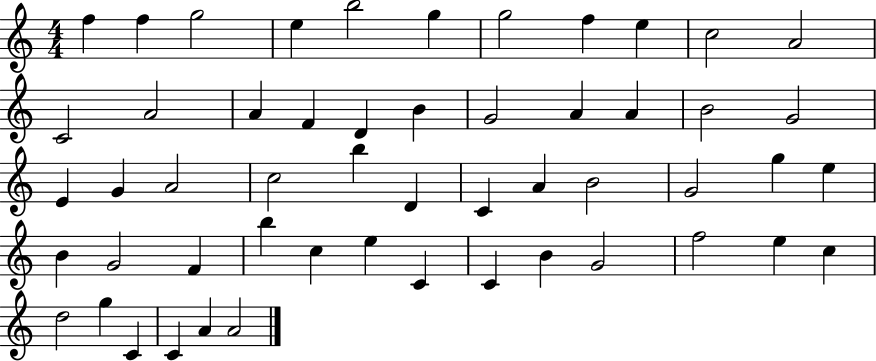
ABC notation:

X:1
T:
M:4/4
L:1/8
K:C
f2 f2 g4 | e2 b4 g2 | g4 f2 e2 | c4 A4 |
C4 A4 | A2 F2 D2 B2 | G4 A2 A2 | B4 G4 |
E2 G2 A4 | c4 b2 D2 | C2 A2 B4 | G4 g2 e2 |
B2 G4 F2 | b2 c2 e2 C2 | C2 B2 G4 | f4 e2 c2 |
d4 g2 C2 | C2 A2 A4 |]